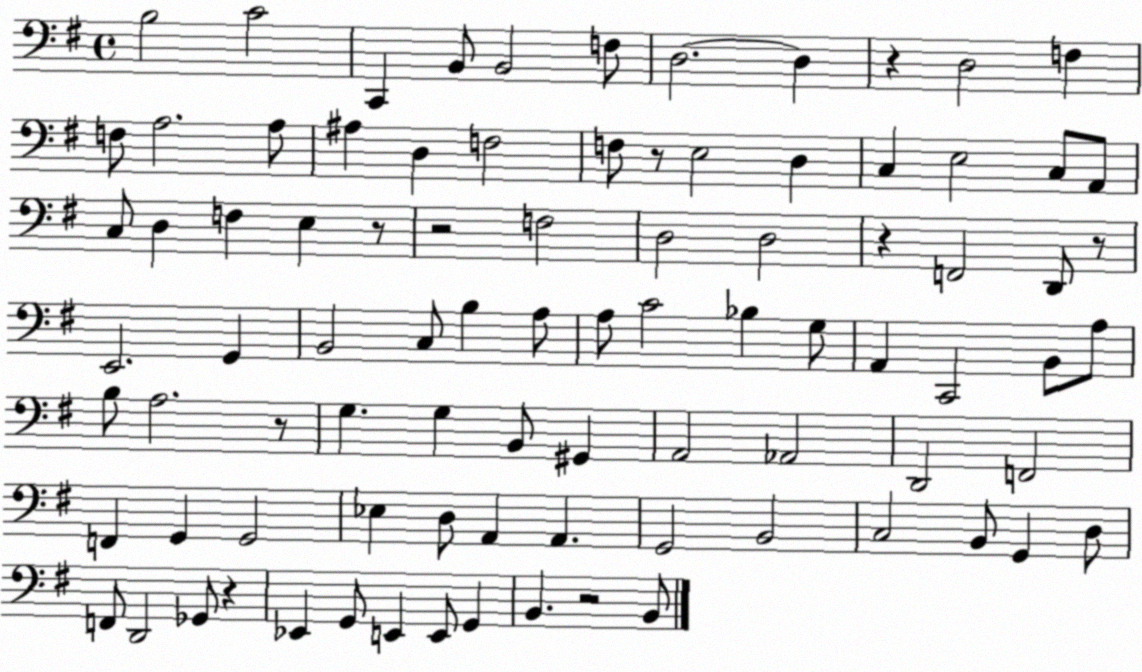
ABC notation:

X:1
T:
M:C
L:1/8
K:G clef=bass
B,4 C4 | C,,2 B,, B,,4 =F, | D,6- D,2 | z2 D,4 =F,2 |
=F, A,6 A, | ^A,2 D,2 =F,4 | =F, z E,4 D,2 | C,2 E,4 C, A,, |
C, D,2 =F,2 E,2 z | z4 =F,4 | D,4 D,4 | z2 =F,,4 D,, z |
E,,6 G,,2 | B,,4 C, B,2 A, | A, C4 _B,2 G, | A,,2 C,,4 B,, A, |
B, A,6 z | G,3 G,2 B,, ^G,,2 | A,,4 _A,,4 | D,,4 =F,,4 |
=F,,2 G,,2 G,,4 | _E,2 D, A,,2 A,,3 | G,,4 B,,4 | C,4 B,, G,,2 D, |
=F,, D,,4 _G,, z2 | _E,,2 G,, =E,,2 =E,, G,,2 | B,,3 z4 B,, |]